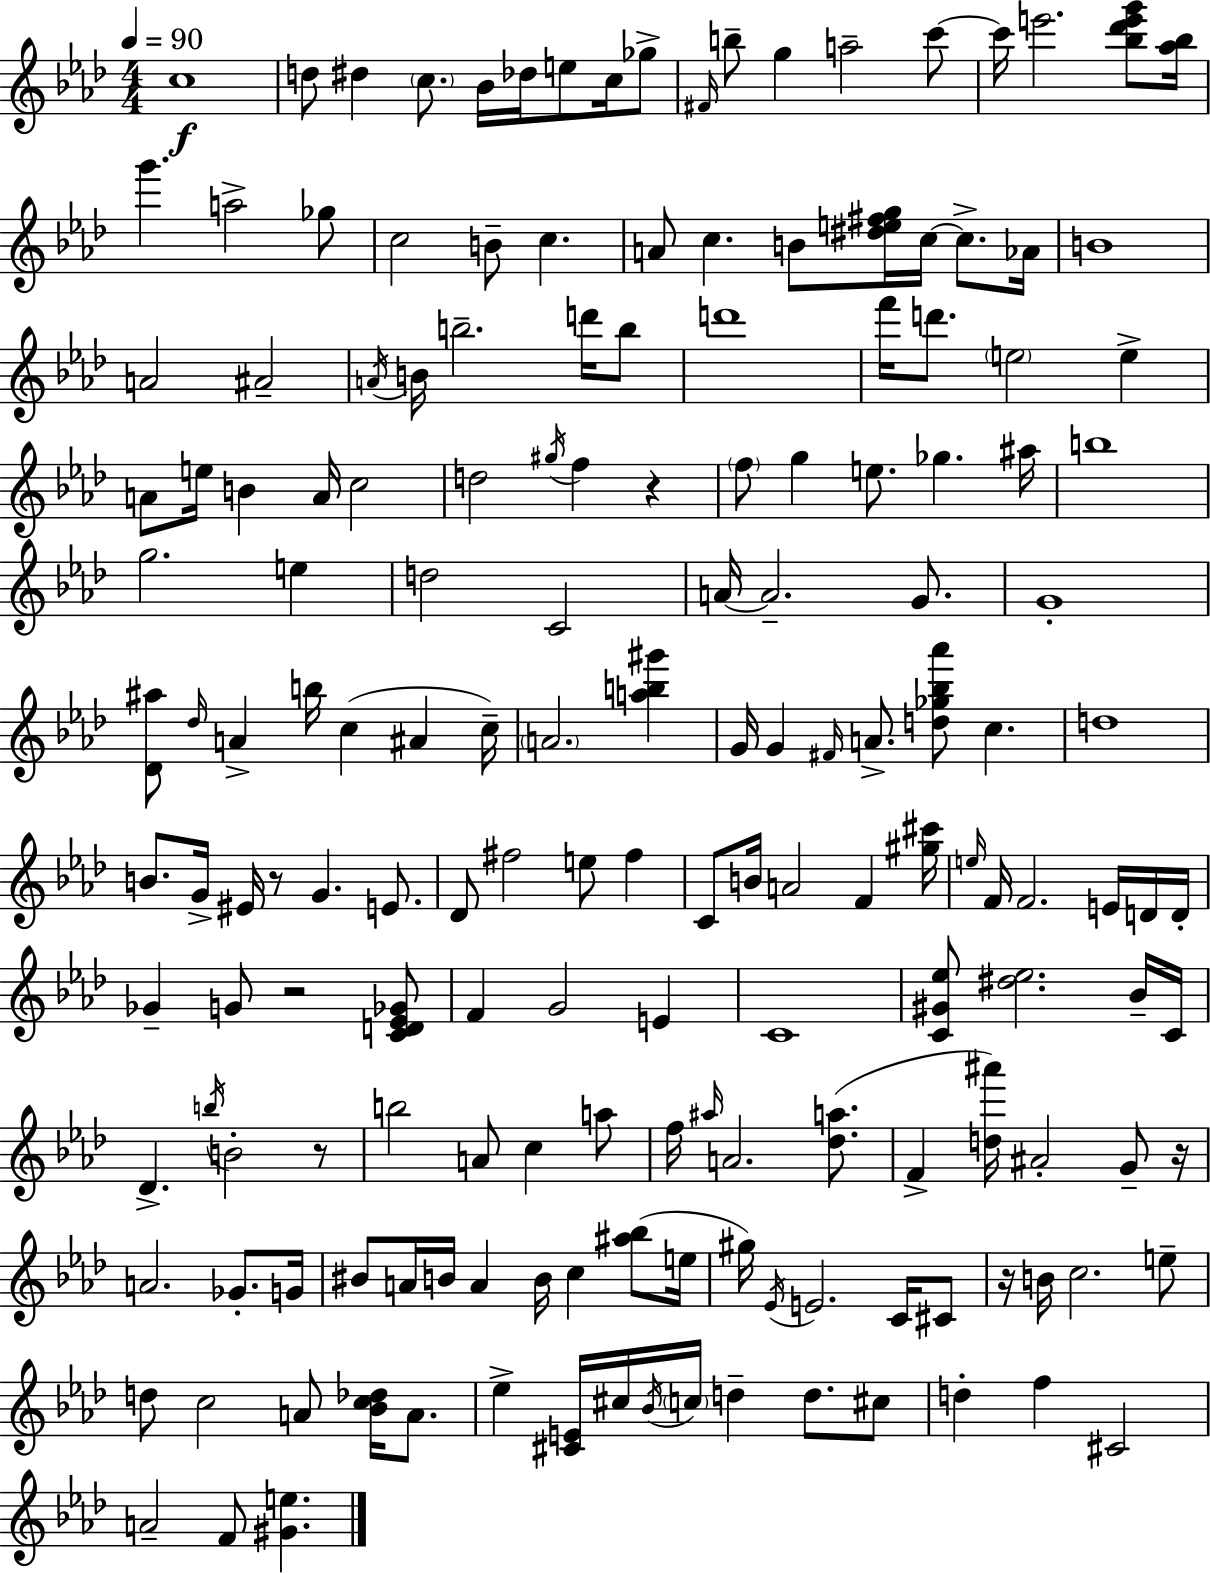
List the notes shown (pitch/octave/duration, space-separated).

C5/w D5/e D#5/q C5/e. Bb4/s Db5/s E5/e C5/s Gb5/e {F#4/s} B5/e G5/q A5/h C6/e C6/s E6/h. [Bb5,Db6,E6,G6]/e [Ab5,Bb5]/s G6/q. A5/h Gb5/e C5/h B4/e C5/q. A4/e C5/q. B4/e [D#5,E5,F#5,G5]/s C5/s C5/e. Ab4/s B4/w A4/h A#4/h {A4/s} B4/s B5/h. D6/s B5/e D6/w F6/s D6/e. E5/h E5/q A4/e E5/s B4/q A4/s C5/h D5/h {G#5/s} F5/q R/q F5/e G5/q E5/e. Gb5/q. A#5/s B5/w G5/h. E5/q D5/h C4/h A4/s A4/h. G4/e. G4/w [Db4,A#5]/e {Db5/s} A4/q B5/s C5/q A#4/q C5/s A4/h. [A5,B5,G#6]/q G4/s G4/q {F#4/s} A4/e. [D5,Gb5,Bb5,Ab6]/e C5/q. D5/w B4/e. G4/s E#4/s R/e G4/q. E4/e. Db4/e F#5/h E5/e F#5/q C4/e B4/s A4/h F4/q [G#5,C#6]/s {E5/s} F4/s F4/h. E4/s D4/s D4/s Gb4/q G4/e R/h [C4,D4,Eb4,Gb4]/e F4/q G4/h E4/q C4/w [C4,G#4,Eb5]/e [D#5,Eb5]/h. Bb4/s C4/s Db4/q. {B5/s} B4/h R/e B5/h A4/e C5/q A5/e F5/s {A#5/s} A4/h. [Db5,A5]/e. F4/q [D5,A#6]/s A#4/h G4/e R/s A4/h. Gb4/e. G4/s B#4/e A4/s B4/s A4/q B4/s C5/q [A#5,Bb5]/e E5/s G#5/s {Eb4/s} E4/h. C4/s C#4/e R/s B4/s C5/h. E5/e D5/e C5/h A4/e [Bb4,C5,Db5]/s A4/e. Eb5/q [C#4,E4]/s C#5/s {Bb4/s} C5/s D5/q D5/e. C#5/e D5/q F5/q C#4/h A4/h F4/e [G#4,E5]/q.